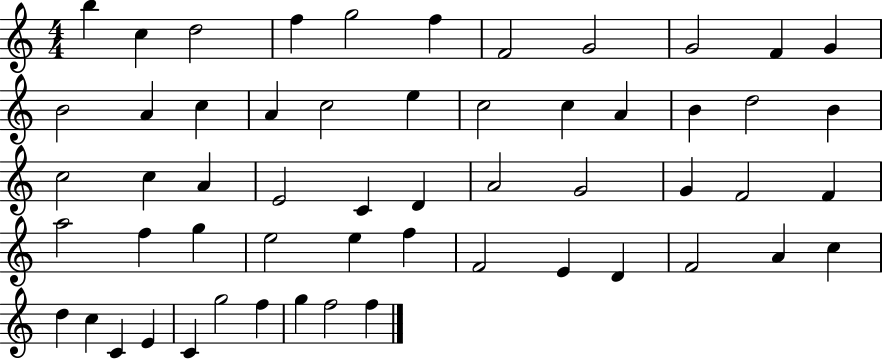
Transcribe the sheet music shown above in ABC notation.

X:1
T:
M:4/4
L:1/8
K:C
b2 c2 d4 | f2 g4 f2 | F4 G4 | G4 F2 G2 |
B4 A2 c2 | A2 c4 e2 | c4 c2 A2 | B2 d4 B2 |
c4 c2 A2 | E4 C2 D2 | A4 G4 | G2 F4 F2 |
a4 f2 g2 | e4 e2 f2 | F4 E2 D2 | F4 A2 c2 |
d2 c2 C2 E2 | C2 g4 f2 | g2 f4 f2 |]